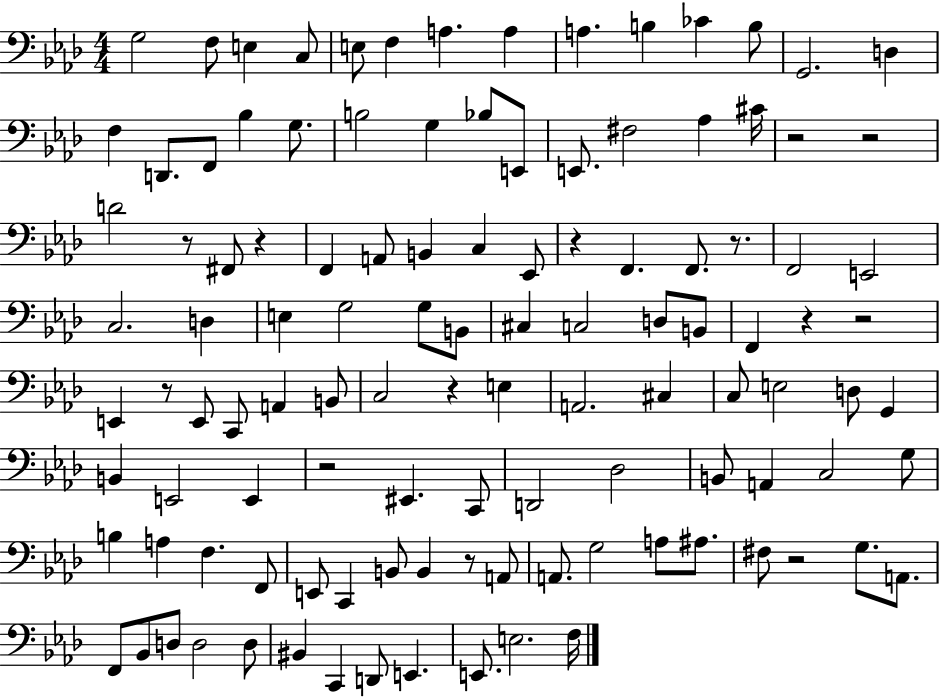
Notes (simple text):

G3/h F3/e E3/q C3/e E3/e F3/q A3/q. A3/q A3/q. B3/q Cb4/q B3/e G2/h. D3/q F3/q D2/e. F2/e Bb3/q G3/e. B3/h G3/q Bb3/e E2/e E2/e. F#3/h Ab3/q C#4/s R/h R/h D4/h R/e F#2/e R/q F2/q A2/e B2/q C3/q Eb2/e R/q F2/q. F2/e. R/e. F2/h E2/h C3/h. D3/q E3/q G3/h G3/e B2/e C#3/q C3/h D3/e B2/e F2/q R/q R/h E2/q R/e E2/e C2/e A2/q B2/e C3/h R/q E3/q A2/h. C#3/q C3/e E3/h D3/e G2/q B2/q E2/h E2/q R/h E#2/q. C2/e D2/h Db3/h B2/e A2/q C3/h G3/e B3/q A3/q F3/q. F2/e E2/e C2/q B2/e B2/q R/e A2/e A2/e. G3/h A3/e A#3/e. F#3/e R/h G3/e. A2/e. F2/e Bb2/e D3/e D3/h D3/e B#2/q C2/q D2/e E2/q. E2/e. E3/h. F3/s